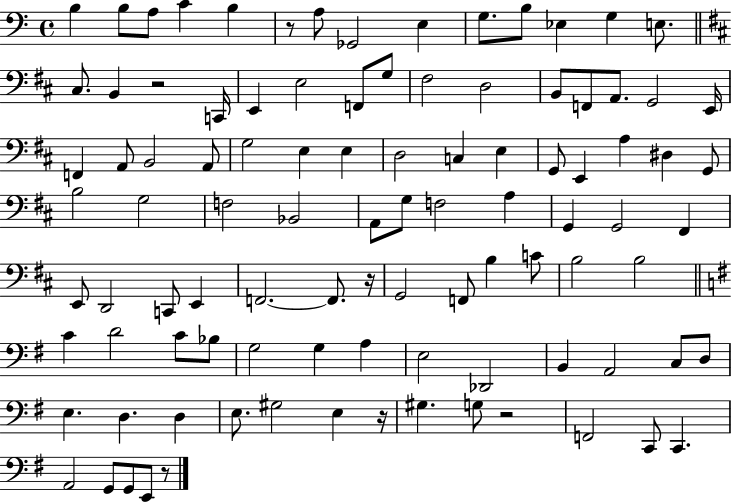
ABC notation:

X:1
T:
M:C
L:1/8
K:C clef=bass
B,2 B, A, C2 B,2 | z A, _G,,4 E,2 | G,3/2 B, _E,2 G,2 =E,3/2 ||
K:Bm clef=bass
C,3/2 B,,2 z4 =C,,/2 | E,,2 E,4 =F,, G, | F,4 D,4 | B,, =F,, A,,3/2 G,,4 E,,/2 |
=F,,2 A,, B,,4 A,, | G,4 E,2 E,2 | D,4 =C,2 E,2 | G,, E,,2 A,2 ^D,2 G,, |
B,4 G,4 | =F,4 _B,,4 | A,, G, =F,4 A,2 | G,,2 G,,4 F,,2 |
E,, D,,4 =C,, E,,2 | =F,,6- =F,,3/2 z/2 | G,,4 =F,, B,2 =C | B,4 B,4 ||
K:Em clef=bass
C2 D4 C _B, | G,4 G,2 A,2 | E,4 _D,,4 | B,,2 A,,4 C, D, |
E,3 D,3 D,2 | E,3/2 ^G,4 E,2 z/2 | ^G,3 =G, z4 | =F,,4 C,, C,,3 |
A,,4 G,, G,, E,, z |]